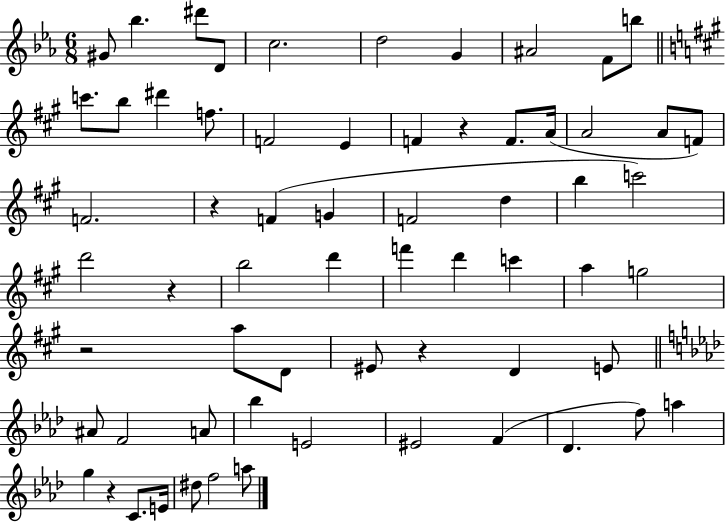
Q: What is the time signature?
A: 6/8